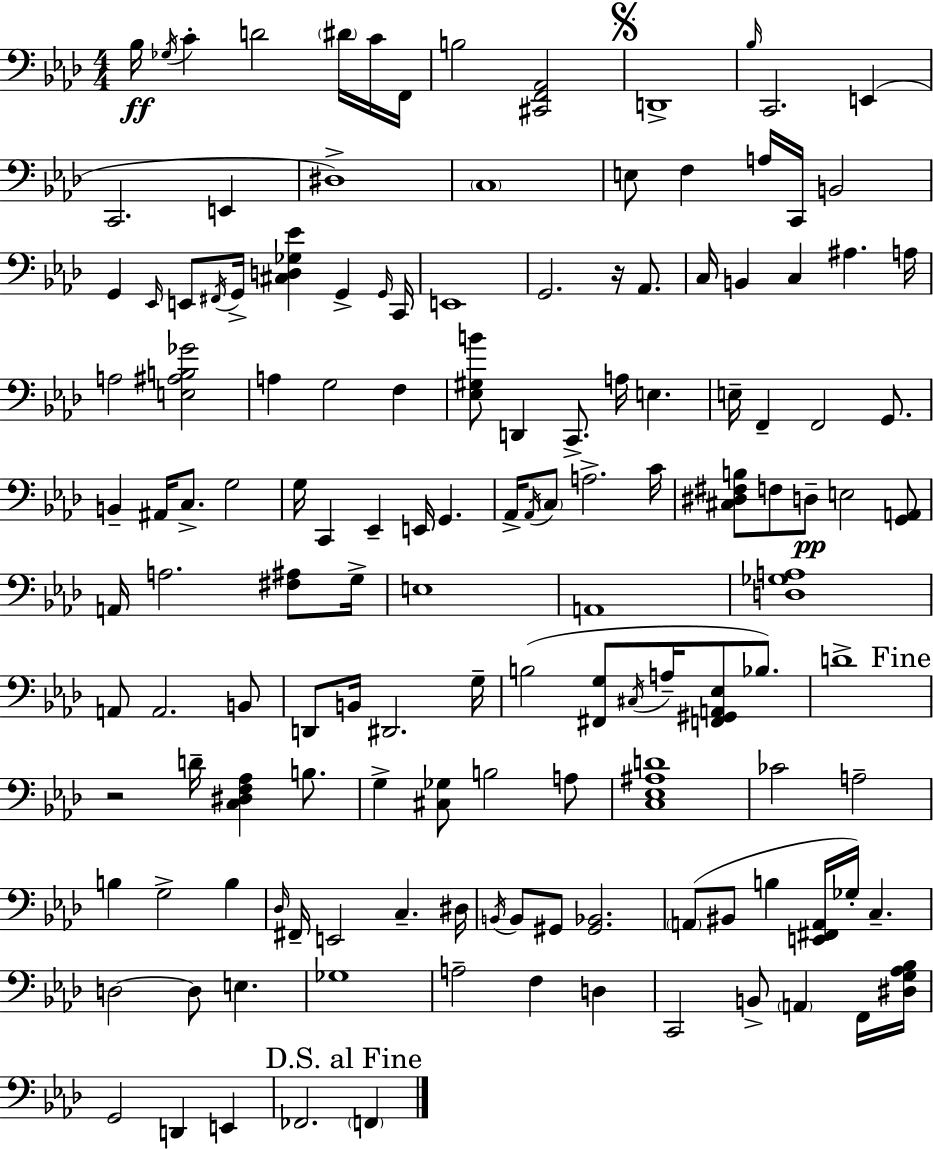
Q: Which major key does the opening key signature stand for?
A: Ab major